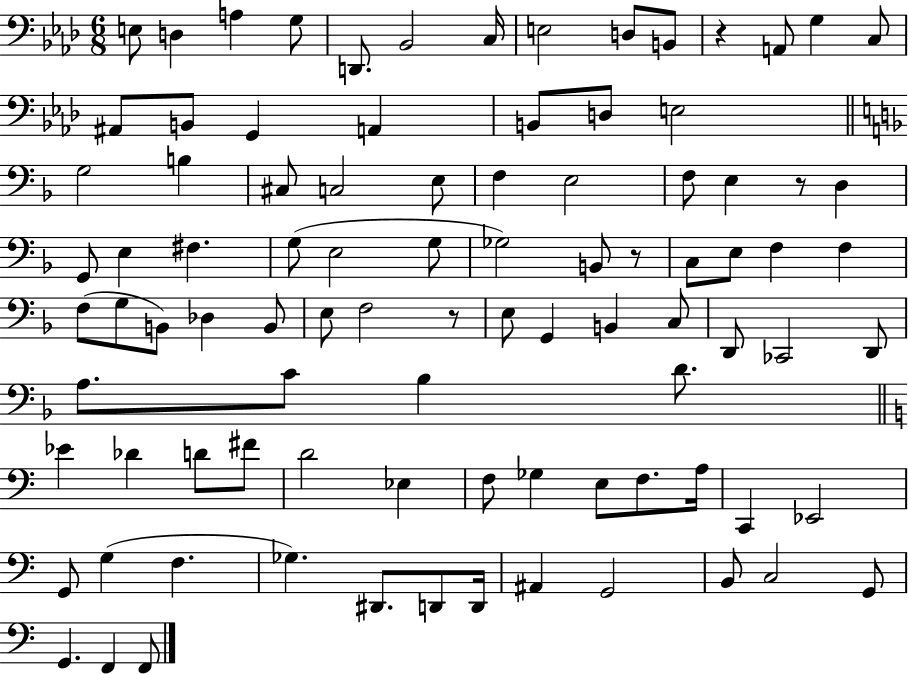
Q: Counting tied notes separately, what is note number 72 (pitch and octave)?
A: C2